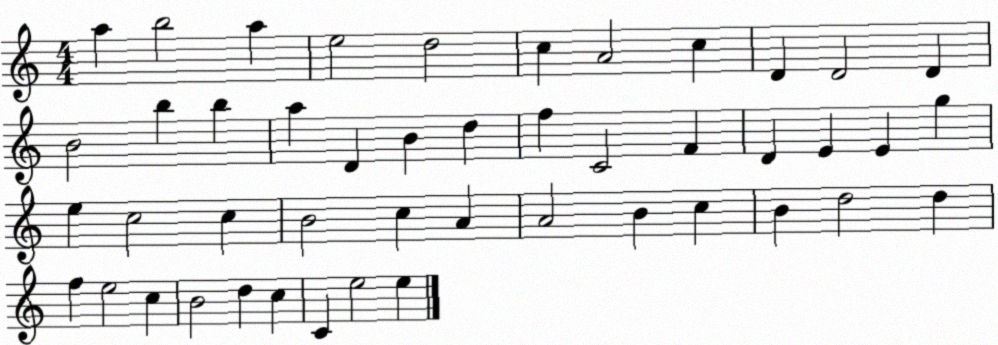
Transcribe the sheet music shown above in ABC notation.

X:1
T:
M:4/4
L:1/8
K:C
a2 b4 a2 | e4 d4 | c2 A4 c2 | D2 D4 D2 |
B4 b2 b2 | a2 D2 B2 d2 | f2 C4 F2 | D2 E2 E2 g2 |
e2 c4 c2 | B4 c2 A2 | A4 B2 c2 | B2 d4 d2 |
f2 e4 c2 | B4 d2 c2 | C2 e4 e2 |]